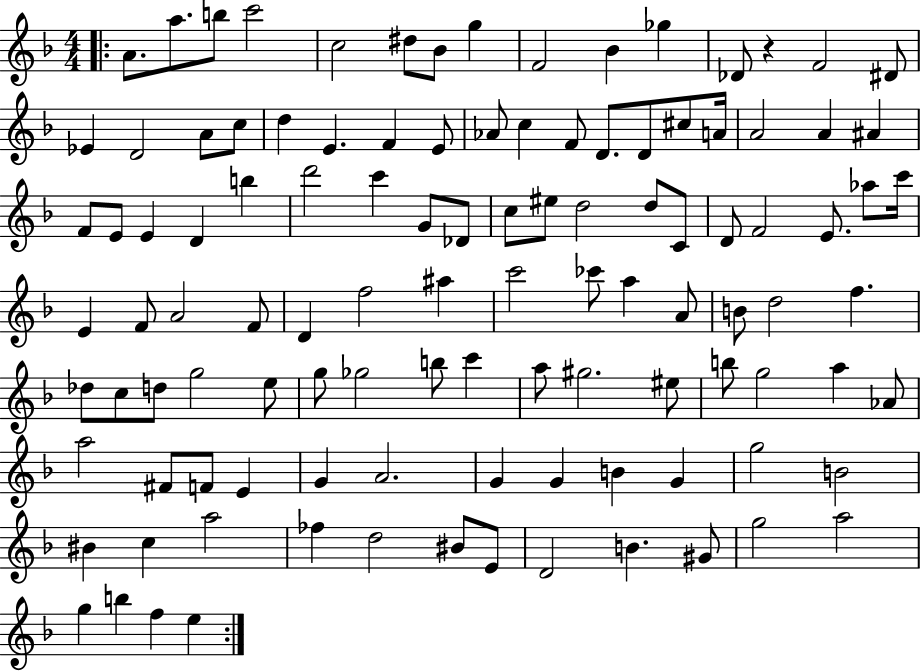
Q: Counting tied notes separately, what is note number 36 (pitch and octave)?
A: D4